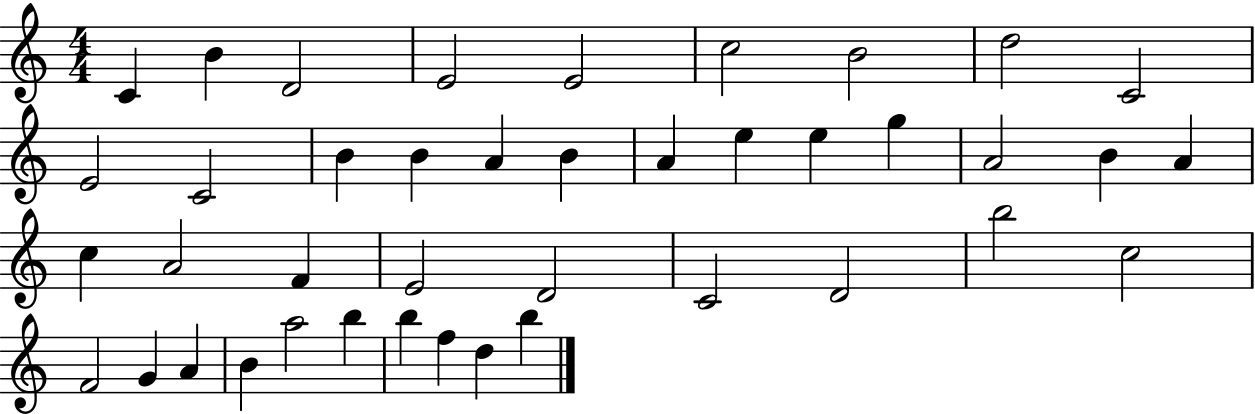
C4/q B4/q D4/h E4/h E4/h C5/h B4/h D5/h C4/h E4/h C4/h B4/q B4/q A4/q B4/q A4/q E5/q E5/q G5/q A4/h B4/q A4/q C5/q A4/h F4/q E4/h D4/h C4/h D4/h B5/h C5/h F4/h G4/q A4/q B4/q A5/h B5/q B5/q F5/q D5/q B5/q